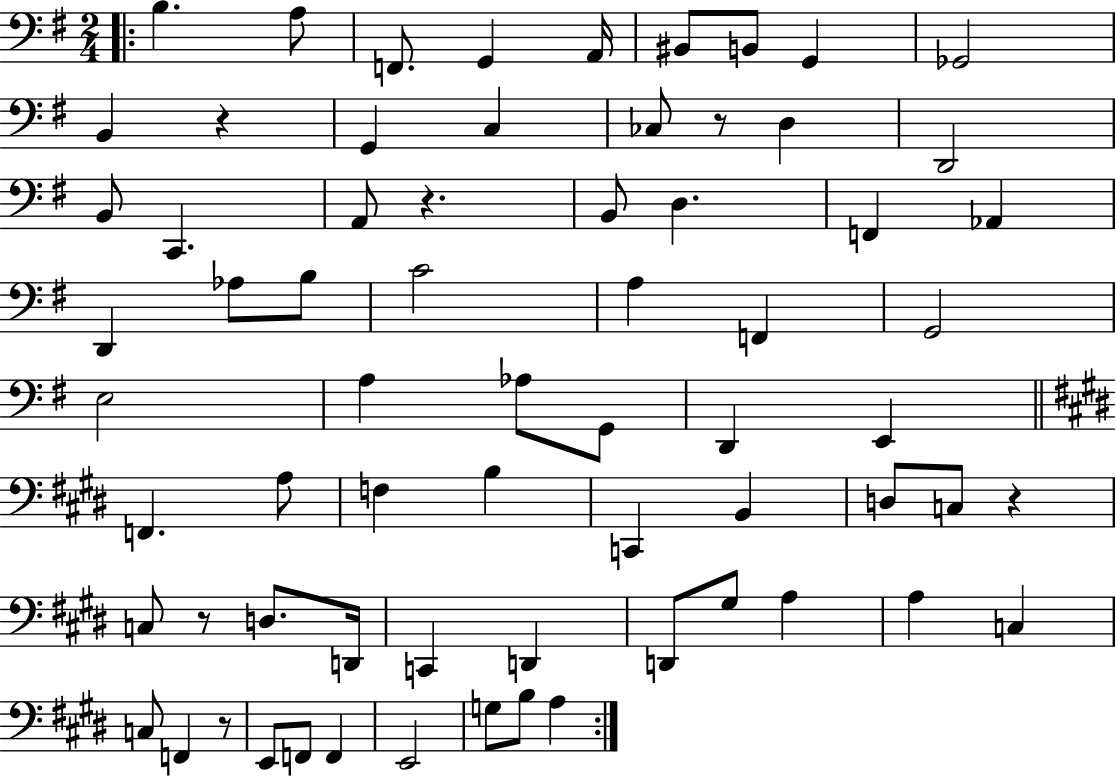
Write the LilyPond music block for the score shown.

{
  \clef bass
  \numericTimeSignature
  \time 2/4
  \key g \major
  \repeat volta 2 { \bar ".|:" b4. a8 | f,8. g,4 a,16 | bis,8 b,8 g,4 | ges,2 | \break b,4 r4 | g,4 c4 | ces8 r8 d4 | d,2 | \break b,8 c,4. | a,8 r4. | b,8 d4. | f,4 aes,4 | \break d,4 aes8 b8 | c'2 | a4 f,4 | g,2 | \break e2 | a4 aes8 g,8 | d,4 e,4 | \bar "||" \break \key e \major f,4. a8 | f4 b4 | c,4 b,4 | d8 c8 r4 | \break c8 r8 d8. d,16 | c,4 d,4 | d,8 gis8 a4 | a4 c4 | \break c8 f,4 r8 | e,8 f,8 f,4 | e,2 | g8 b8 a4 | \break }
}